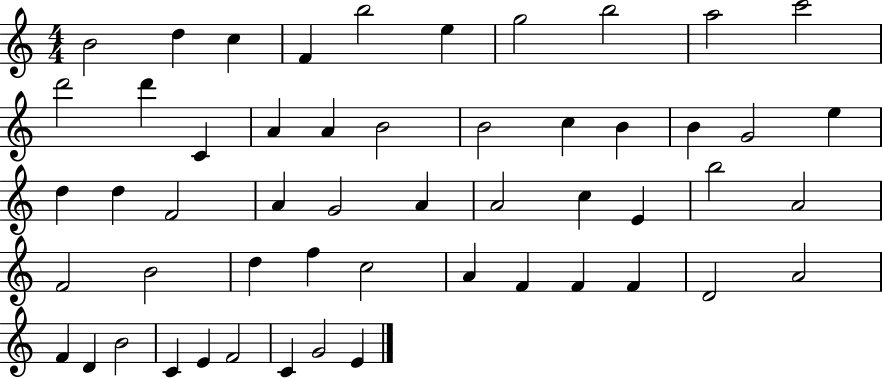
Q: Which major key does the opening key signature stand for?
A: C major